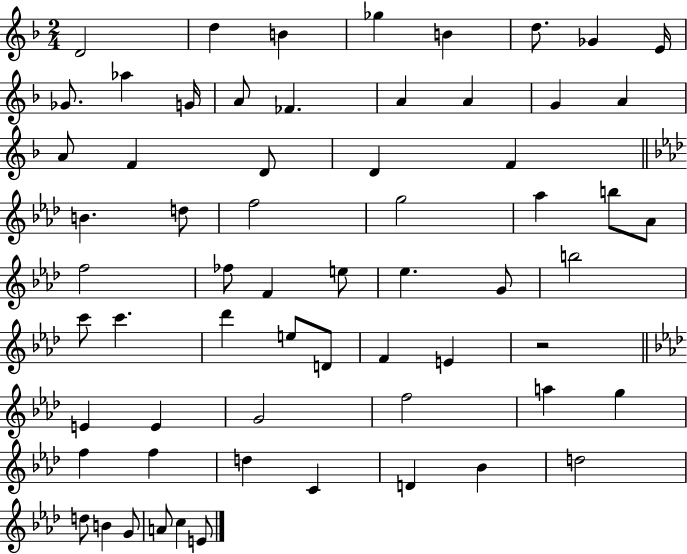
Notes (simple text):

D4/h D5/q B4/q Gb5/q B4/q D5/e. Gb4/q E4/s Gb4/e. Ab5/q G4/s A4/e Fb4/q. A4/q A4/q G4/q A4/q A4/e F4/q D4/e D4/q F4/q B4/q. D5/e F5/h G5/h Ab5/q B5/e Ab4/e F5/h Fb5/e F4/q E5/e Eb5/q. G4/e B5/h C6/e C6/q. Db6/q E5/e D4/e F4/q E4/q R/h E4/q E4/q G4/h F5/h A5/q G5/q F5/q F5/q D5/q C4/q D4/q Bb4/q D5/h D5/e B4/q G4/e A4/e C5/q E4/e